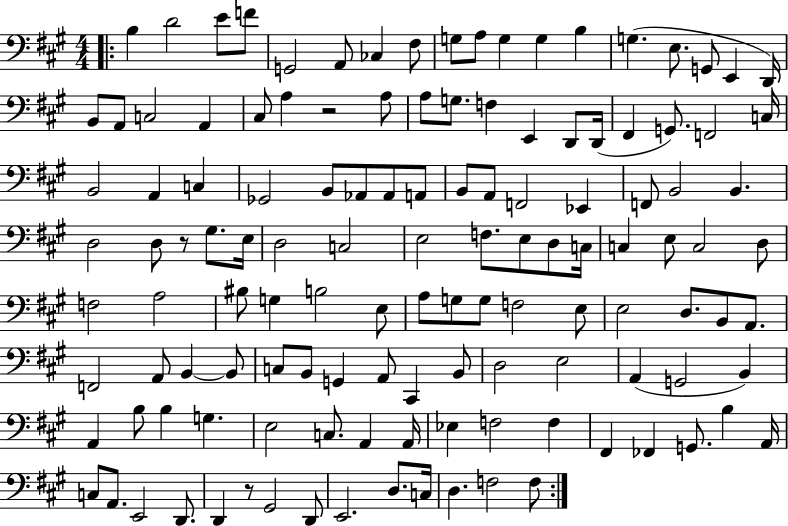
{
  \clef bass
  \numericTimeSignature
  \time 4/4
  \key a \major
  \repeat volta 2 { \bar ".|:" b4 d'2 e'8 f'8 | g,2 a,8 ces4 fis8 | g8 a8 g4 g4 b4 | g4.( e8. g,8 e,4 d,16) | \break b,8 a,8 c2 a,4 | cis8 a4 r2 a8 | a8 g8. f4 e,4 d,8 d,16( | fis,4 g,8.) f,2 c16 | \break b,2 a,4 c4 | ges,2 b,8 aes,8 aes,8 a,8 | b,8 a,8 f,2 ees,4 | f,8 b,2 b,4. | \break d2 d8 r8 gis8. e16 | d2 c2 | e2 f8. e8 d8 c16 | c4 e8 c2 d8 | \break f2 a2 | bis8 g4 b2 e8 | a8 g8 g8 f2 e8 | e2 d8. b,8 a,8. | \break f,2 a,8 b,4~ b,8 | c8 b,8 g,4 a,8 cis,4 b,8 | d2 e2 | a,4( g,2 b,4) | \break a,4 b8 b4 g4. | e2 c8. a,4 a,16 | ees4 f2 f4 | fis,4 fes,4 g,8. b4 a,16 | \break c8 a,8. e,2 d,8. | d,4 r8 gis,2 d,8 | e,2. d8. c16 | d4. f2 f8 | \break }
}